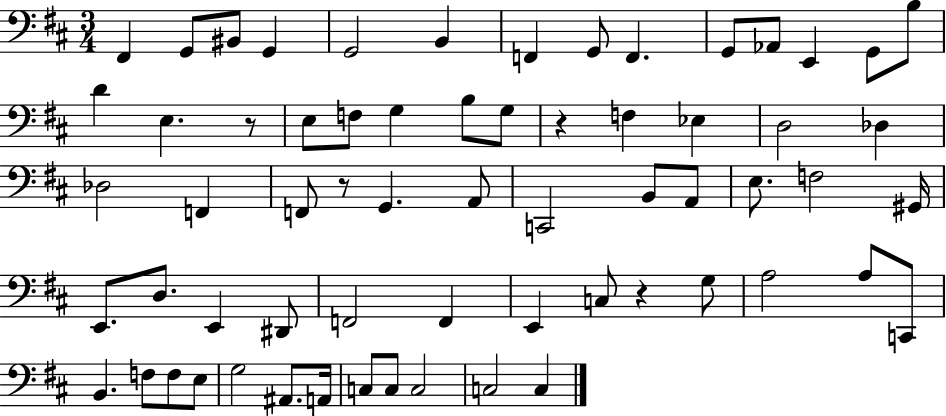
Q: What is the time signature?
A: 3/4